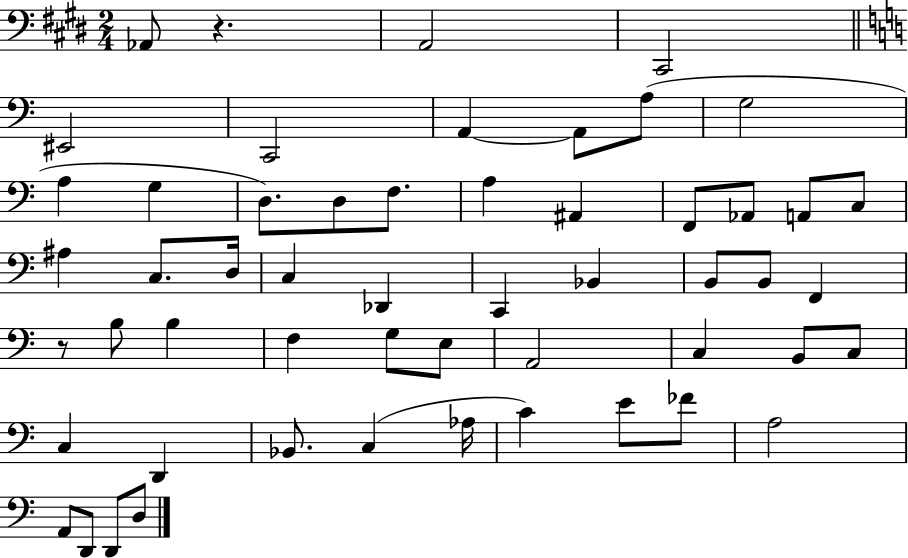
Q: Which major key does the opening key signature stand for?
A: E major